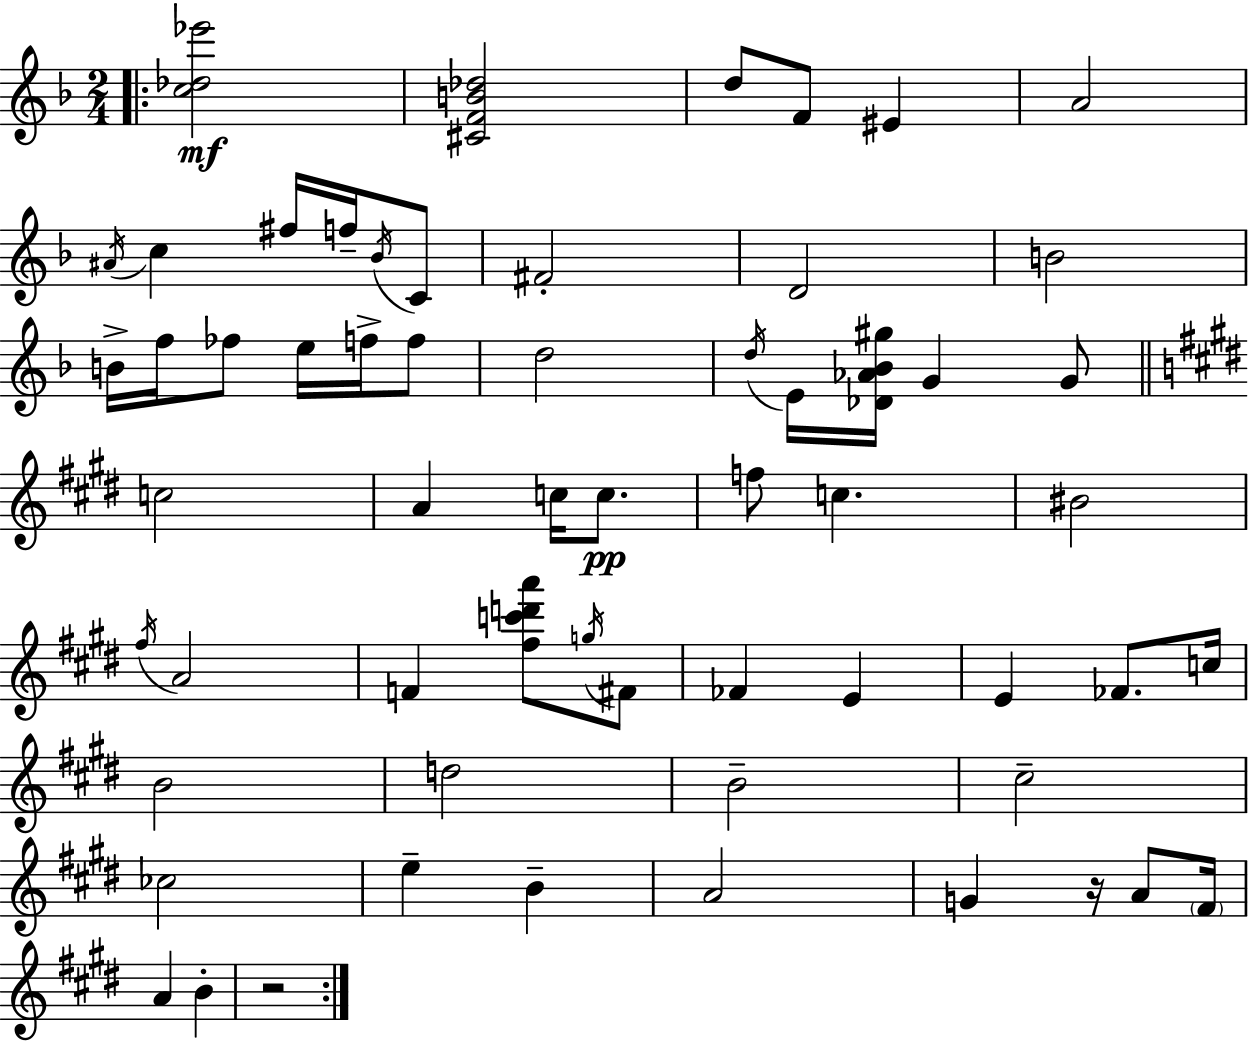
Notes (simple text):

[C5,Db5,Eb6]/h [C#4,F4,B4,Db5]/h D5/e F4/e E#4/q A4/h {A#4/s} C5/q F#5/s F5/s {Bb4/s} C4/e F#4/h D4/h B4/h B4/s F5/s Fb5/e E5/s F5/s F5/e D5/h {D5/s} E4/s [Db4,Ab4,Bb4,G#5]/s G4/q G4/e C5/h A4/q C5/s C5/e. F5/e C5/q. B#4/h {F#5/s} A4/h F4/q [F#5,C6,D6,A6]/e {G5/s} F#4/e Fb4/q E4/q E4/q Fb4/e. C5/s B4/h D5/h B4/h C#5/h Cb5/h E5/q B4/q A4/h G4/q R/s A4/e F#4/s A4/q B4/q R/h